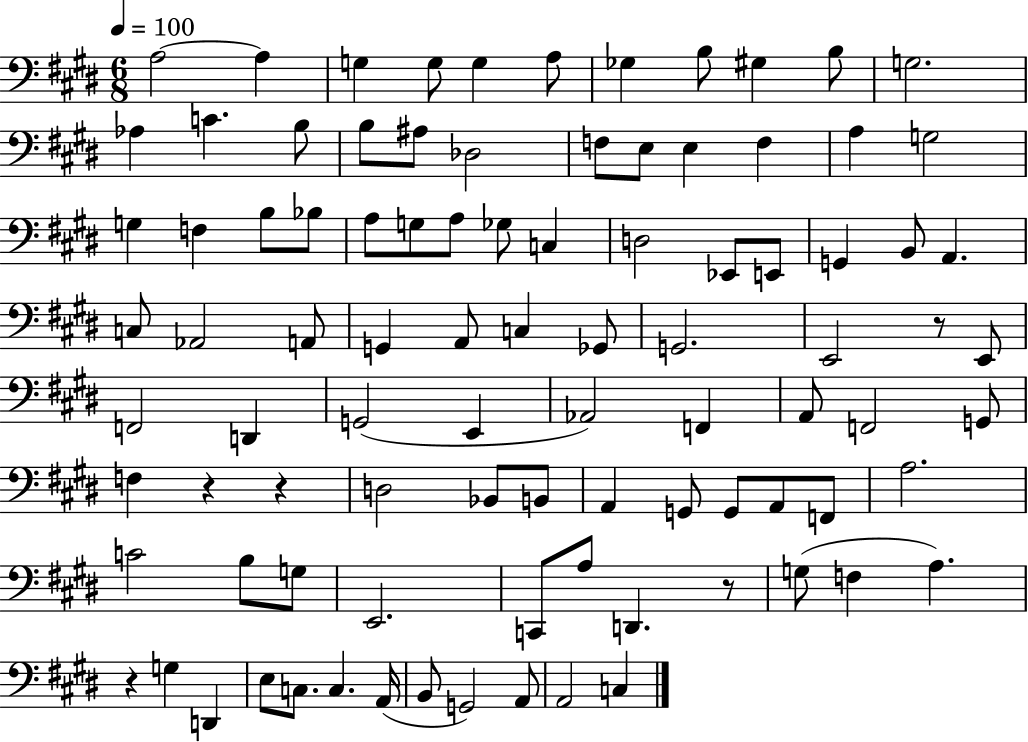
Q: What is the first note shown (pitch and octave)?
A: A3